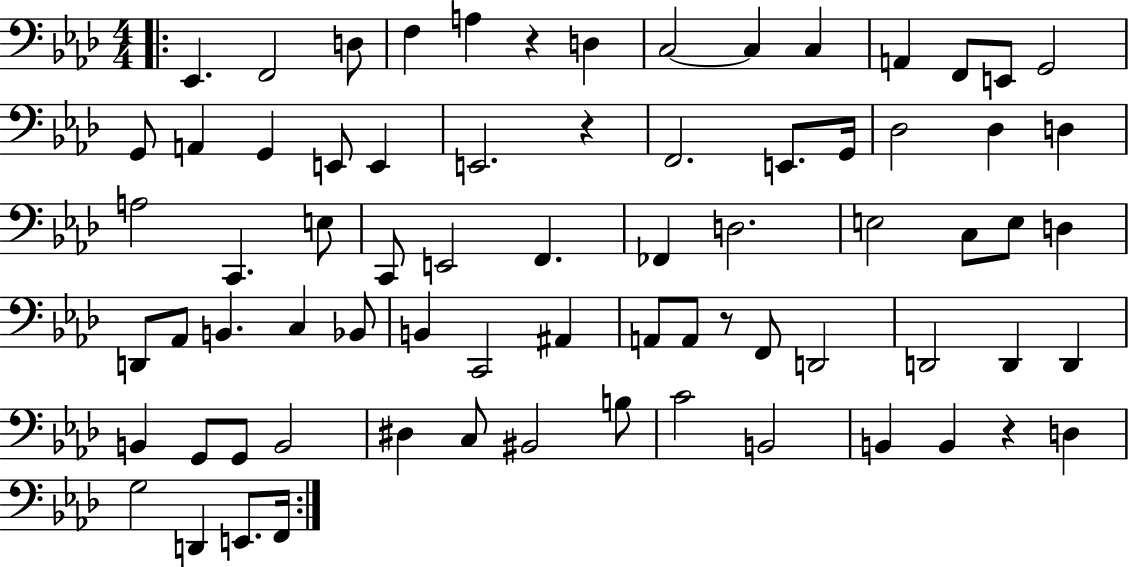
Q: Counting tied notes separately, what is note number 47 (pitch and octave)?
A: A2